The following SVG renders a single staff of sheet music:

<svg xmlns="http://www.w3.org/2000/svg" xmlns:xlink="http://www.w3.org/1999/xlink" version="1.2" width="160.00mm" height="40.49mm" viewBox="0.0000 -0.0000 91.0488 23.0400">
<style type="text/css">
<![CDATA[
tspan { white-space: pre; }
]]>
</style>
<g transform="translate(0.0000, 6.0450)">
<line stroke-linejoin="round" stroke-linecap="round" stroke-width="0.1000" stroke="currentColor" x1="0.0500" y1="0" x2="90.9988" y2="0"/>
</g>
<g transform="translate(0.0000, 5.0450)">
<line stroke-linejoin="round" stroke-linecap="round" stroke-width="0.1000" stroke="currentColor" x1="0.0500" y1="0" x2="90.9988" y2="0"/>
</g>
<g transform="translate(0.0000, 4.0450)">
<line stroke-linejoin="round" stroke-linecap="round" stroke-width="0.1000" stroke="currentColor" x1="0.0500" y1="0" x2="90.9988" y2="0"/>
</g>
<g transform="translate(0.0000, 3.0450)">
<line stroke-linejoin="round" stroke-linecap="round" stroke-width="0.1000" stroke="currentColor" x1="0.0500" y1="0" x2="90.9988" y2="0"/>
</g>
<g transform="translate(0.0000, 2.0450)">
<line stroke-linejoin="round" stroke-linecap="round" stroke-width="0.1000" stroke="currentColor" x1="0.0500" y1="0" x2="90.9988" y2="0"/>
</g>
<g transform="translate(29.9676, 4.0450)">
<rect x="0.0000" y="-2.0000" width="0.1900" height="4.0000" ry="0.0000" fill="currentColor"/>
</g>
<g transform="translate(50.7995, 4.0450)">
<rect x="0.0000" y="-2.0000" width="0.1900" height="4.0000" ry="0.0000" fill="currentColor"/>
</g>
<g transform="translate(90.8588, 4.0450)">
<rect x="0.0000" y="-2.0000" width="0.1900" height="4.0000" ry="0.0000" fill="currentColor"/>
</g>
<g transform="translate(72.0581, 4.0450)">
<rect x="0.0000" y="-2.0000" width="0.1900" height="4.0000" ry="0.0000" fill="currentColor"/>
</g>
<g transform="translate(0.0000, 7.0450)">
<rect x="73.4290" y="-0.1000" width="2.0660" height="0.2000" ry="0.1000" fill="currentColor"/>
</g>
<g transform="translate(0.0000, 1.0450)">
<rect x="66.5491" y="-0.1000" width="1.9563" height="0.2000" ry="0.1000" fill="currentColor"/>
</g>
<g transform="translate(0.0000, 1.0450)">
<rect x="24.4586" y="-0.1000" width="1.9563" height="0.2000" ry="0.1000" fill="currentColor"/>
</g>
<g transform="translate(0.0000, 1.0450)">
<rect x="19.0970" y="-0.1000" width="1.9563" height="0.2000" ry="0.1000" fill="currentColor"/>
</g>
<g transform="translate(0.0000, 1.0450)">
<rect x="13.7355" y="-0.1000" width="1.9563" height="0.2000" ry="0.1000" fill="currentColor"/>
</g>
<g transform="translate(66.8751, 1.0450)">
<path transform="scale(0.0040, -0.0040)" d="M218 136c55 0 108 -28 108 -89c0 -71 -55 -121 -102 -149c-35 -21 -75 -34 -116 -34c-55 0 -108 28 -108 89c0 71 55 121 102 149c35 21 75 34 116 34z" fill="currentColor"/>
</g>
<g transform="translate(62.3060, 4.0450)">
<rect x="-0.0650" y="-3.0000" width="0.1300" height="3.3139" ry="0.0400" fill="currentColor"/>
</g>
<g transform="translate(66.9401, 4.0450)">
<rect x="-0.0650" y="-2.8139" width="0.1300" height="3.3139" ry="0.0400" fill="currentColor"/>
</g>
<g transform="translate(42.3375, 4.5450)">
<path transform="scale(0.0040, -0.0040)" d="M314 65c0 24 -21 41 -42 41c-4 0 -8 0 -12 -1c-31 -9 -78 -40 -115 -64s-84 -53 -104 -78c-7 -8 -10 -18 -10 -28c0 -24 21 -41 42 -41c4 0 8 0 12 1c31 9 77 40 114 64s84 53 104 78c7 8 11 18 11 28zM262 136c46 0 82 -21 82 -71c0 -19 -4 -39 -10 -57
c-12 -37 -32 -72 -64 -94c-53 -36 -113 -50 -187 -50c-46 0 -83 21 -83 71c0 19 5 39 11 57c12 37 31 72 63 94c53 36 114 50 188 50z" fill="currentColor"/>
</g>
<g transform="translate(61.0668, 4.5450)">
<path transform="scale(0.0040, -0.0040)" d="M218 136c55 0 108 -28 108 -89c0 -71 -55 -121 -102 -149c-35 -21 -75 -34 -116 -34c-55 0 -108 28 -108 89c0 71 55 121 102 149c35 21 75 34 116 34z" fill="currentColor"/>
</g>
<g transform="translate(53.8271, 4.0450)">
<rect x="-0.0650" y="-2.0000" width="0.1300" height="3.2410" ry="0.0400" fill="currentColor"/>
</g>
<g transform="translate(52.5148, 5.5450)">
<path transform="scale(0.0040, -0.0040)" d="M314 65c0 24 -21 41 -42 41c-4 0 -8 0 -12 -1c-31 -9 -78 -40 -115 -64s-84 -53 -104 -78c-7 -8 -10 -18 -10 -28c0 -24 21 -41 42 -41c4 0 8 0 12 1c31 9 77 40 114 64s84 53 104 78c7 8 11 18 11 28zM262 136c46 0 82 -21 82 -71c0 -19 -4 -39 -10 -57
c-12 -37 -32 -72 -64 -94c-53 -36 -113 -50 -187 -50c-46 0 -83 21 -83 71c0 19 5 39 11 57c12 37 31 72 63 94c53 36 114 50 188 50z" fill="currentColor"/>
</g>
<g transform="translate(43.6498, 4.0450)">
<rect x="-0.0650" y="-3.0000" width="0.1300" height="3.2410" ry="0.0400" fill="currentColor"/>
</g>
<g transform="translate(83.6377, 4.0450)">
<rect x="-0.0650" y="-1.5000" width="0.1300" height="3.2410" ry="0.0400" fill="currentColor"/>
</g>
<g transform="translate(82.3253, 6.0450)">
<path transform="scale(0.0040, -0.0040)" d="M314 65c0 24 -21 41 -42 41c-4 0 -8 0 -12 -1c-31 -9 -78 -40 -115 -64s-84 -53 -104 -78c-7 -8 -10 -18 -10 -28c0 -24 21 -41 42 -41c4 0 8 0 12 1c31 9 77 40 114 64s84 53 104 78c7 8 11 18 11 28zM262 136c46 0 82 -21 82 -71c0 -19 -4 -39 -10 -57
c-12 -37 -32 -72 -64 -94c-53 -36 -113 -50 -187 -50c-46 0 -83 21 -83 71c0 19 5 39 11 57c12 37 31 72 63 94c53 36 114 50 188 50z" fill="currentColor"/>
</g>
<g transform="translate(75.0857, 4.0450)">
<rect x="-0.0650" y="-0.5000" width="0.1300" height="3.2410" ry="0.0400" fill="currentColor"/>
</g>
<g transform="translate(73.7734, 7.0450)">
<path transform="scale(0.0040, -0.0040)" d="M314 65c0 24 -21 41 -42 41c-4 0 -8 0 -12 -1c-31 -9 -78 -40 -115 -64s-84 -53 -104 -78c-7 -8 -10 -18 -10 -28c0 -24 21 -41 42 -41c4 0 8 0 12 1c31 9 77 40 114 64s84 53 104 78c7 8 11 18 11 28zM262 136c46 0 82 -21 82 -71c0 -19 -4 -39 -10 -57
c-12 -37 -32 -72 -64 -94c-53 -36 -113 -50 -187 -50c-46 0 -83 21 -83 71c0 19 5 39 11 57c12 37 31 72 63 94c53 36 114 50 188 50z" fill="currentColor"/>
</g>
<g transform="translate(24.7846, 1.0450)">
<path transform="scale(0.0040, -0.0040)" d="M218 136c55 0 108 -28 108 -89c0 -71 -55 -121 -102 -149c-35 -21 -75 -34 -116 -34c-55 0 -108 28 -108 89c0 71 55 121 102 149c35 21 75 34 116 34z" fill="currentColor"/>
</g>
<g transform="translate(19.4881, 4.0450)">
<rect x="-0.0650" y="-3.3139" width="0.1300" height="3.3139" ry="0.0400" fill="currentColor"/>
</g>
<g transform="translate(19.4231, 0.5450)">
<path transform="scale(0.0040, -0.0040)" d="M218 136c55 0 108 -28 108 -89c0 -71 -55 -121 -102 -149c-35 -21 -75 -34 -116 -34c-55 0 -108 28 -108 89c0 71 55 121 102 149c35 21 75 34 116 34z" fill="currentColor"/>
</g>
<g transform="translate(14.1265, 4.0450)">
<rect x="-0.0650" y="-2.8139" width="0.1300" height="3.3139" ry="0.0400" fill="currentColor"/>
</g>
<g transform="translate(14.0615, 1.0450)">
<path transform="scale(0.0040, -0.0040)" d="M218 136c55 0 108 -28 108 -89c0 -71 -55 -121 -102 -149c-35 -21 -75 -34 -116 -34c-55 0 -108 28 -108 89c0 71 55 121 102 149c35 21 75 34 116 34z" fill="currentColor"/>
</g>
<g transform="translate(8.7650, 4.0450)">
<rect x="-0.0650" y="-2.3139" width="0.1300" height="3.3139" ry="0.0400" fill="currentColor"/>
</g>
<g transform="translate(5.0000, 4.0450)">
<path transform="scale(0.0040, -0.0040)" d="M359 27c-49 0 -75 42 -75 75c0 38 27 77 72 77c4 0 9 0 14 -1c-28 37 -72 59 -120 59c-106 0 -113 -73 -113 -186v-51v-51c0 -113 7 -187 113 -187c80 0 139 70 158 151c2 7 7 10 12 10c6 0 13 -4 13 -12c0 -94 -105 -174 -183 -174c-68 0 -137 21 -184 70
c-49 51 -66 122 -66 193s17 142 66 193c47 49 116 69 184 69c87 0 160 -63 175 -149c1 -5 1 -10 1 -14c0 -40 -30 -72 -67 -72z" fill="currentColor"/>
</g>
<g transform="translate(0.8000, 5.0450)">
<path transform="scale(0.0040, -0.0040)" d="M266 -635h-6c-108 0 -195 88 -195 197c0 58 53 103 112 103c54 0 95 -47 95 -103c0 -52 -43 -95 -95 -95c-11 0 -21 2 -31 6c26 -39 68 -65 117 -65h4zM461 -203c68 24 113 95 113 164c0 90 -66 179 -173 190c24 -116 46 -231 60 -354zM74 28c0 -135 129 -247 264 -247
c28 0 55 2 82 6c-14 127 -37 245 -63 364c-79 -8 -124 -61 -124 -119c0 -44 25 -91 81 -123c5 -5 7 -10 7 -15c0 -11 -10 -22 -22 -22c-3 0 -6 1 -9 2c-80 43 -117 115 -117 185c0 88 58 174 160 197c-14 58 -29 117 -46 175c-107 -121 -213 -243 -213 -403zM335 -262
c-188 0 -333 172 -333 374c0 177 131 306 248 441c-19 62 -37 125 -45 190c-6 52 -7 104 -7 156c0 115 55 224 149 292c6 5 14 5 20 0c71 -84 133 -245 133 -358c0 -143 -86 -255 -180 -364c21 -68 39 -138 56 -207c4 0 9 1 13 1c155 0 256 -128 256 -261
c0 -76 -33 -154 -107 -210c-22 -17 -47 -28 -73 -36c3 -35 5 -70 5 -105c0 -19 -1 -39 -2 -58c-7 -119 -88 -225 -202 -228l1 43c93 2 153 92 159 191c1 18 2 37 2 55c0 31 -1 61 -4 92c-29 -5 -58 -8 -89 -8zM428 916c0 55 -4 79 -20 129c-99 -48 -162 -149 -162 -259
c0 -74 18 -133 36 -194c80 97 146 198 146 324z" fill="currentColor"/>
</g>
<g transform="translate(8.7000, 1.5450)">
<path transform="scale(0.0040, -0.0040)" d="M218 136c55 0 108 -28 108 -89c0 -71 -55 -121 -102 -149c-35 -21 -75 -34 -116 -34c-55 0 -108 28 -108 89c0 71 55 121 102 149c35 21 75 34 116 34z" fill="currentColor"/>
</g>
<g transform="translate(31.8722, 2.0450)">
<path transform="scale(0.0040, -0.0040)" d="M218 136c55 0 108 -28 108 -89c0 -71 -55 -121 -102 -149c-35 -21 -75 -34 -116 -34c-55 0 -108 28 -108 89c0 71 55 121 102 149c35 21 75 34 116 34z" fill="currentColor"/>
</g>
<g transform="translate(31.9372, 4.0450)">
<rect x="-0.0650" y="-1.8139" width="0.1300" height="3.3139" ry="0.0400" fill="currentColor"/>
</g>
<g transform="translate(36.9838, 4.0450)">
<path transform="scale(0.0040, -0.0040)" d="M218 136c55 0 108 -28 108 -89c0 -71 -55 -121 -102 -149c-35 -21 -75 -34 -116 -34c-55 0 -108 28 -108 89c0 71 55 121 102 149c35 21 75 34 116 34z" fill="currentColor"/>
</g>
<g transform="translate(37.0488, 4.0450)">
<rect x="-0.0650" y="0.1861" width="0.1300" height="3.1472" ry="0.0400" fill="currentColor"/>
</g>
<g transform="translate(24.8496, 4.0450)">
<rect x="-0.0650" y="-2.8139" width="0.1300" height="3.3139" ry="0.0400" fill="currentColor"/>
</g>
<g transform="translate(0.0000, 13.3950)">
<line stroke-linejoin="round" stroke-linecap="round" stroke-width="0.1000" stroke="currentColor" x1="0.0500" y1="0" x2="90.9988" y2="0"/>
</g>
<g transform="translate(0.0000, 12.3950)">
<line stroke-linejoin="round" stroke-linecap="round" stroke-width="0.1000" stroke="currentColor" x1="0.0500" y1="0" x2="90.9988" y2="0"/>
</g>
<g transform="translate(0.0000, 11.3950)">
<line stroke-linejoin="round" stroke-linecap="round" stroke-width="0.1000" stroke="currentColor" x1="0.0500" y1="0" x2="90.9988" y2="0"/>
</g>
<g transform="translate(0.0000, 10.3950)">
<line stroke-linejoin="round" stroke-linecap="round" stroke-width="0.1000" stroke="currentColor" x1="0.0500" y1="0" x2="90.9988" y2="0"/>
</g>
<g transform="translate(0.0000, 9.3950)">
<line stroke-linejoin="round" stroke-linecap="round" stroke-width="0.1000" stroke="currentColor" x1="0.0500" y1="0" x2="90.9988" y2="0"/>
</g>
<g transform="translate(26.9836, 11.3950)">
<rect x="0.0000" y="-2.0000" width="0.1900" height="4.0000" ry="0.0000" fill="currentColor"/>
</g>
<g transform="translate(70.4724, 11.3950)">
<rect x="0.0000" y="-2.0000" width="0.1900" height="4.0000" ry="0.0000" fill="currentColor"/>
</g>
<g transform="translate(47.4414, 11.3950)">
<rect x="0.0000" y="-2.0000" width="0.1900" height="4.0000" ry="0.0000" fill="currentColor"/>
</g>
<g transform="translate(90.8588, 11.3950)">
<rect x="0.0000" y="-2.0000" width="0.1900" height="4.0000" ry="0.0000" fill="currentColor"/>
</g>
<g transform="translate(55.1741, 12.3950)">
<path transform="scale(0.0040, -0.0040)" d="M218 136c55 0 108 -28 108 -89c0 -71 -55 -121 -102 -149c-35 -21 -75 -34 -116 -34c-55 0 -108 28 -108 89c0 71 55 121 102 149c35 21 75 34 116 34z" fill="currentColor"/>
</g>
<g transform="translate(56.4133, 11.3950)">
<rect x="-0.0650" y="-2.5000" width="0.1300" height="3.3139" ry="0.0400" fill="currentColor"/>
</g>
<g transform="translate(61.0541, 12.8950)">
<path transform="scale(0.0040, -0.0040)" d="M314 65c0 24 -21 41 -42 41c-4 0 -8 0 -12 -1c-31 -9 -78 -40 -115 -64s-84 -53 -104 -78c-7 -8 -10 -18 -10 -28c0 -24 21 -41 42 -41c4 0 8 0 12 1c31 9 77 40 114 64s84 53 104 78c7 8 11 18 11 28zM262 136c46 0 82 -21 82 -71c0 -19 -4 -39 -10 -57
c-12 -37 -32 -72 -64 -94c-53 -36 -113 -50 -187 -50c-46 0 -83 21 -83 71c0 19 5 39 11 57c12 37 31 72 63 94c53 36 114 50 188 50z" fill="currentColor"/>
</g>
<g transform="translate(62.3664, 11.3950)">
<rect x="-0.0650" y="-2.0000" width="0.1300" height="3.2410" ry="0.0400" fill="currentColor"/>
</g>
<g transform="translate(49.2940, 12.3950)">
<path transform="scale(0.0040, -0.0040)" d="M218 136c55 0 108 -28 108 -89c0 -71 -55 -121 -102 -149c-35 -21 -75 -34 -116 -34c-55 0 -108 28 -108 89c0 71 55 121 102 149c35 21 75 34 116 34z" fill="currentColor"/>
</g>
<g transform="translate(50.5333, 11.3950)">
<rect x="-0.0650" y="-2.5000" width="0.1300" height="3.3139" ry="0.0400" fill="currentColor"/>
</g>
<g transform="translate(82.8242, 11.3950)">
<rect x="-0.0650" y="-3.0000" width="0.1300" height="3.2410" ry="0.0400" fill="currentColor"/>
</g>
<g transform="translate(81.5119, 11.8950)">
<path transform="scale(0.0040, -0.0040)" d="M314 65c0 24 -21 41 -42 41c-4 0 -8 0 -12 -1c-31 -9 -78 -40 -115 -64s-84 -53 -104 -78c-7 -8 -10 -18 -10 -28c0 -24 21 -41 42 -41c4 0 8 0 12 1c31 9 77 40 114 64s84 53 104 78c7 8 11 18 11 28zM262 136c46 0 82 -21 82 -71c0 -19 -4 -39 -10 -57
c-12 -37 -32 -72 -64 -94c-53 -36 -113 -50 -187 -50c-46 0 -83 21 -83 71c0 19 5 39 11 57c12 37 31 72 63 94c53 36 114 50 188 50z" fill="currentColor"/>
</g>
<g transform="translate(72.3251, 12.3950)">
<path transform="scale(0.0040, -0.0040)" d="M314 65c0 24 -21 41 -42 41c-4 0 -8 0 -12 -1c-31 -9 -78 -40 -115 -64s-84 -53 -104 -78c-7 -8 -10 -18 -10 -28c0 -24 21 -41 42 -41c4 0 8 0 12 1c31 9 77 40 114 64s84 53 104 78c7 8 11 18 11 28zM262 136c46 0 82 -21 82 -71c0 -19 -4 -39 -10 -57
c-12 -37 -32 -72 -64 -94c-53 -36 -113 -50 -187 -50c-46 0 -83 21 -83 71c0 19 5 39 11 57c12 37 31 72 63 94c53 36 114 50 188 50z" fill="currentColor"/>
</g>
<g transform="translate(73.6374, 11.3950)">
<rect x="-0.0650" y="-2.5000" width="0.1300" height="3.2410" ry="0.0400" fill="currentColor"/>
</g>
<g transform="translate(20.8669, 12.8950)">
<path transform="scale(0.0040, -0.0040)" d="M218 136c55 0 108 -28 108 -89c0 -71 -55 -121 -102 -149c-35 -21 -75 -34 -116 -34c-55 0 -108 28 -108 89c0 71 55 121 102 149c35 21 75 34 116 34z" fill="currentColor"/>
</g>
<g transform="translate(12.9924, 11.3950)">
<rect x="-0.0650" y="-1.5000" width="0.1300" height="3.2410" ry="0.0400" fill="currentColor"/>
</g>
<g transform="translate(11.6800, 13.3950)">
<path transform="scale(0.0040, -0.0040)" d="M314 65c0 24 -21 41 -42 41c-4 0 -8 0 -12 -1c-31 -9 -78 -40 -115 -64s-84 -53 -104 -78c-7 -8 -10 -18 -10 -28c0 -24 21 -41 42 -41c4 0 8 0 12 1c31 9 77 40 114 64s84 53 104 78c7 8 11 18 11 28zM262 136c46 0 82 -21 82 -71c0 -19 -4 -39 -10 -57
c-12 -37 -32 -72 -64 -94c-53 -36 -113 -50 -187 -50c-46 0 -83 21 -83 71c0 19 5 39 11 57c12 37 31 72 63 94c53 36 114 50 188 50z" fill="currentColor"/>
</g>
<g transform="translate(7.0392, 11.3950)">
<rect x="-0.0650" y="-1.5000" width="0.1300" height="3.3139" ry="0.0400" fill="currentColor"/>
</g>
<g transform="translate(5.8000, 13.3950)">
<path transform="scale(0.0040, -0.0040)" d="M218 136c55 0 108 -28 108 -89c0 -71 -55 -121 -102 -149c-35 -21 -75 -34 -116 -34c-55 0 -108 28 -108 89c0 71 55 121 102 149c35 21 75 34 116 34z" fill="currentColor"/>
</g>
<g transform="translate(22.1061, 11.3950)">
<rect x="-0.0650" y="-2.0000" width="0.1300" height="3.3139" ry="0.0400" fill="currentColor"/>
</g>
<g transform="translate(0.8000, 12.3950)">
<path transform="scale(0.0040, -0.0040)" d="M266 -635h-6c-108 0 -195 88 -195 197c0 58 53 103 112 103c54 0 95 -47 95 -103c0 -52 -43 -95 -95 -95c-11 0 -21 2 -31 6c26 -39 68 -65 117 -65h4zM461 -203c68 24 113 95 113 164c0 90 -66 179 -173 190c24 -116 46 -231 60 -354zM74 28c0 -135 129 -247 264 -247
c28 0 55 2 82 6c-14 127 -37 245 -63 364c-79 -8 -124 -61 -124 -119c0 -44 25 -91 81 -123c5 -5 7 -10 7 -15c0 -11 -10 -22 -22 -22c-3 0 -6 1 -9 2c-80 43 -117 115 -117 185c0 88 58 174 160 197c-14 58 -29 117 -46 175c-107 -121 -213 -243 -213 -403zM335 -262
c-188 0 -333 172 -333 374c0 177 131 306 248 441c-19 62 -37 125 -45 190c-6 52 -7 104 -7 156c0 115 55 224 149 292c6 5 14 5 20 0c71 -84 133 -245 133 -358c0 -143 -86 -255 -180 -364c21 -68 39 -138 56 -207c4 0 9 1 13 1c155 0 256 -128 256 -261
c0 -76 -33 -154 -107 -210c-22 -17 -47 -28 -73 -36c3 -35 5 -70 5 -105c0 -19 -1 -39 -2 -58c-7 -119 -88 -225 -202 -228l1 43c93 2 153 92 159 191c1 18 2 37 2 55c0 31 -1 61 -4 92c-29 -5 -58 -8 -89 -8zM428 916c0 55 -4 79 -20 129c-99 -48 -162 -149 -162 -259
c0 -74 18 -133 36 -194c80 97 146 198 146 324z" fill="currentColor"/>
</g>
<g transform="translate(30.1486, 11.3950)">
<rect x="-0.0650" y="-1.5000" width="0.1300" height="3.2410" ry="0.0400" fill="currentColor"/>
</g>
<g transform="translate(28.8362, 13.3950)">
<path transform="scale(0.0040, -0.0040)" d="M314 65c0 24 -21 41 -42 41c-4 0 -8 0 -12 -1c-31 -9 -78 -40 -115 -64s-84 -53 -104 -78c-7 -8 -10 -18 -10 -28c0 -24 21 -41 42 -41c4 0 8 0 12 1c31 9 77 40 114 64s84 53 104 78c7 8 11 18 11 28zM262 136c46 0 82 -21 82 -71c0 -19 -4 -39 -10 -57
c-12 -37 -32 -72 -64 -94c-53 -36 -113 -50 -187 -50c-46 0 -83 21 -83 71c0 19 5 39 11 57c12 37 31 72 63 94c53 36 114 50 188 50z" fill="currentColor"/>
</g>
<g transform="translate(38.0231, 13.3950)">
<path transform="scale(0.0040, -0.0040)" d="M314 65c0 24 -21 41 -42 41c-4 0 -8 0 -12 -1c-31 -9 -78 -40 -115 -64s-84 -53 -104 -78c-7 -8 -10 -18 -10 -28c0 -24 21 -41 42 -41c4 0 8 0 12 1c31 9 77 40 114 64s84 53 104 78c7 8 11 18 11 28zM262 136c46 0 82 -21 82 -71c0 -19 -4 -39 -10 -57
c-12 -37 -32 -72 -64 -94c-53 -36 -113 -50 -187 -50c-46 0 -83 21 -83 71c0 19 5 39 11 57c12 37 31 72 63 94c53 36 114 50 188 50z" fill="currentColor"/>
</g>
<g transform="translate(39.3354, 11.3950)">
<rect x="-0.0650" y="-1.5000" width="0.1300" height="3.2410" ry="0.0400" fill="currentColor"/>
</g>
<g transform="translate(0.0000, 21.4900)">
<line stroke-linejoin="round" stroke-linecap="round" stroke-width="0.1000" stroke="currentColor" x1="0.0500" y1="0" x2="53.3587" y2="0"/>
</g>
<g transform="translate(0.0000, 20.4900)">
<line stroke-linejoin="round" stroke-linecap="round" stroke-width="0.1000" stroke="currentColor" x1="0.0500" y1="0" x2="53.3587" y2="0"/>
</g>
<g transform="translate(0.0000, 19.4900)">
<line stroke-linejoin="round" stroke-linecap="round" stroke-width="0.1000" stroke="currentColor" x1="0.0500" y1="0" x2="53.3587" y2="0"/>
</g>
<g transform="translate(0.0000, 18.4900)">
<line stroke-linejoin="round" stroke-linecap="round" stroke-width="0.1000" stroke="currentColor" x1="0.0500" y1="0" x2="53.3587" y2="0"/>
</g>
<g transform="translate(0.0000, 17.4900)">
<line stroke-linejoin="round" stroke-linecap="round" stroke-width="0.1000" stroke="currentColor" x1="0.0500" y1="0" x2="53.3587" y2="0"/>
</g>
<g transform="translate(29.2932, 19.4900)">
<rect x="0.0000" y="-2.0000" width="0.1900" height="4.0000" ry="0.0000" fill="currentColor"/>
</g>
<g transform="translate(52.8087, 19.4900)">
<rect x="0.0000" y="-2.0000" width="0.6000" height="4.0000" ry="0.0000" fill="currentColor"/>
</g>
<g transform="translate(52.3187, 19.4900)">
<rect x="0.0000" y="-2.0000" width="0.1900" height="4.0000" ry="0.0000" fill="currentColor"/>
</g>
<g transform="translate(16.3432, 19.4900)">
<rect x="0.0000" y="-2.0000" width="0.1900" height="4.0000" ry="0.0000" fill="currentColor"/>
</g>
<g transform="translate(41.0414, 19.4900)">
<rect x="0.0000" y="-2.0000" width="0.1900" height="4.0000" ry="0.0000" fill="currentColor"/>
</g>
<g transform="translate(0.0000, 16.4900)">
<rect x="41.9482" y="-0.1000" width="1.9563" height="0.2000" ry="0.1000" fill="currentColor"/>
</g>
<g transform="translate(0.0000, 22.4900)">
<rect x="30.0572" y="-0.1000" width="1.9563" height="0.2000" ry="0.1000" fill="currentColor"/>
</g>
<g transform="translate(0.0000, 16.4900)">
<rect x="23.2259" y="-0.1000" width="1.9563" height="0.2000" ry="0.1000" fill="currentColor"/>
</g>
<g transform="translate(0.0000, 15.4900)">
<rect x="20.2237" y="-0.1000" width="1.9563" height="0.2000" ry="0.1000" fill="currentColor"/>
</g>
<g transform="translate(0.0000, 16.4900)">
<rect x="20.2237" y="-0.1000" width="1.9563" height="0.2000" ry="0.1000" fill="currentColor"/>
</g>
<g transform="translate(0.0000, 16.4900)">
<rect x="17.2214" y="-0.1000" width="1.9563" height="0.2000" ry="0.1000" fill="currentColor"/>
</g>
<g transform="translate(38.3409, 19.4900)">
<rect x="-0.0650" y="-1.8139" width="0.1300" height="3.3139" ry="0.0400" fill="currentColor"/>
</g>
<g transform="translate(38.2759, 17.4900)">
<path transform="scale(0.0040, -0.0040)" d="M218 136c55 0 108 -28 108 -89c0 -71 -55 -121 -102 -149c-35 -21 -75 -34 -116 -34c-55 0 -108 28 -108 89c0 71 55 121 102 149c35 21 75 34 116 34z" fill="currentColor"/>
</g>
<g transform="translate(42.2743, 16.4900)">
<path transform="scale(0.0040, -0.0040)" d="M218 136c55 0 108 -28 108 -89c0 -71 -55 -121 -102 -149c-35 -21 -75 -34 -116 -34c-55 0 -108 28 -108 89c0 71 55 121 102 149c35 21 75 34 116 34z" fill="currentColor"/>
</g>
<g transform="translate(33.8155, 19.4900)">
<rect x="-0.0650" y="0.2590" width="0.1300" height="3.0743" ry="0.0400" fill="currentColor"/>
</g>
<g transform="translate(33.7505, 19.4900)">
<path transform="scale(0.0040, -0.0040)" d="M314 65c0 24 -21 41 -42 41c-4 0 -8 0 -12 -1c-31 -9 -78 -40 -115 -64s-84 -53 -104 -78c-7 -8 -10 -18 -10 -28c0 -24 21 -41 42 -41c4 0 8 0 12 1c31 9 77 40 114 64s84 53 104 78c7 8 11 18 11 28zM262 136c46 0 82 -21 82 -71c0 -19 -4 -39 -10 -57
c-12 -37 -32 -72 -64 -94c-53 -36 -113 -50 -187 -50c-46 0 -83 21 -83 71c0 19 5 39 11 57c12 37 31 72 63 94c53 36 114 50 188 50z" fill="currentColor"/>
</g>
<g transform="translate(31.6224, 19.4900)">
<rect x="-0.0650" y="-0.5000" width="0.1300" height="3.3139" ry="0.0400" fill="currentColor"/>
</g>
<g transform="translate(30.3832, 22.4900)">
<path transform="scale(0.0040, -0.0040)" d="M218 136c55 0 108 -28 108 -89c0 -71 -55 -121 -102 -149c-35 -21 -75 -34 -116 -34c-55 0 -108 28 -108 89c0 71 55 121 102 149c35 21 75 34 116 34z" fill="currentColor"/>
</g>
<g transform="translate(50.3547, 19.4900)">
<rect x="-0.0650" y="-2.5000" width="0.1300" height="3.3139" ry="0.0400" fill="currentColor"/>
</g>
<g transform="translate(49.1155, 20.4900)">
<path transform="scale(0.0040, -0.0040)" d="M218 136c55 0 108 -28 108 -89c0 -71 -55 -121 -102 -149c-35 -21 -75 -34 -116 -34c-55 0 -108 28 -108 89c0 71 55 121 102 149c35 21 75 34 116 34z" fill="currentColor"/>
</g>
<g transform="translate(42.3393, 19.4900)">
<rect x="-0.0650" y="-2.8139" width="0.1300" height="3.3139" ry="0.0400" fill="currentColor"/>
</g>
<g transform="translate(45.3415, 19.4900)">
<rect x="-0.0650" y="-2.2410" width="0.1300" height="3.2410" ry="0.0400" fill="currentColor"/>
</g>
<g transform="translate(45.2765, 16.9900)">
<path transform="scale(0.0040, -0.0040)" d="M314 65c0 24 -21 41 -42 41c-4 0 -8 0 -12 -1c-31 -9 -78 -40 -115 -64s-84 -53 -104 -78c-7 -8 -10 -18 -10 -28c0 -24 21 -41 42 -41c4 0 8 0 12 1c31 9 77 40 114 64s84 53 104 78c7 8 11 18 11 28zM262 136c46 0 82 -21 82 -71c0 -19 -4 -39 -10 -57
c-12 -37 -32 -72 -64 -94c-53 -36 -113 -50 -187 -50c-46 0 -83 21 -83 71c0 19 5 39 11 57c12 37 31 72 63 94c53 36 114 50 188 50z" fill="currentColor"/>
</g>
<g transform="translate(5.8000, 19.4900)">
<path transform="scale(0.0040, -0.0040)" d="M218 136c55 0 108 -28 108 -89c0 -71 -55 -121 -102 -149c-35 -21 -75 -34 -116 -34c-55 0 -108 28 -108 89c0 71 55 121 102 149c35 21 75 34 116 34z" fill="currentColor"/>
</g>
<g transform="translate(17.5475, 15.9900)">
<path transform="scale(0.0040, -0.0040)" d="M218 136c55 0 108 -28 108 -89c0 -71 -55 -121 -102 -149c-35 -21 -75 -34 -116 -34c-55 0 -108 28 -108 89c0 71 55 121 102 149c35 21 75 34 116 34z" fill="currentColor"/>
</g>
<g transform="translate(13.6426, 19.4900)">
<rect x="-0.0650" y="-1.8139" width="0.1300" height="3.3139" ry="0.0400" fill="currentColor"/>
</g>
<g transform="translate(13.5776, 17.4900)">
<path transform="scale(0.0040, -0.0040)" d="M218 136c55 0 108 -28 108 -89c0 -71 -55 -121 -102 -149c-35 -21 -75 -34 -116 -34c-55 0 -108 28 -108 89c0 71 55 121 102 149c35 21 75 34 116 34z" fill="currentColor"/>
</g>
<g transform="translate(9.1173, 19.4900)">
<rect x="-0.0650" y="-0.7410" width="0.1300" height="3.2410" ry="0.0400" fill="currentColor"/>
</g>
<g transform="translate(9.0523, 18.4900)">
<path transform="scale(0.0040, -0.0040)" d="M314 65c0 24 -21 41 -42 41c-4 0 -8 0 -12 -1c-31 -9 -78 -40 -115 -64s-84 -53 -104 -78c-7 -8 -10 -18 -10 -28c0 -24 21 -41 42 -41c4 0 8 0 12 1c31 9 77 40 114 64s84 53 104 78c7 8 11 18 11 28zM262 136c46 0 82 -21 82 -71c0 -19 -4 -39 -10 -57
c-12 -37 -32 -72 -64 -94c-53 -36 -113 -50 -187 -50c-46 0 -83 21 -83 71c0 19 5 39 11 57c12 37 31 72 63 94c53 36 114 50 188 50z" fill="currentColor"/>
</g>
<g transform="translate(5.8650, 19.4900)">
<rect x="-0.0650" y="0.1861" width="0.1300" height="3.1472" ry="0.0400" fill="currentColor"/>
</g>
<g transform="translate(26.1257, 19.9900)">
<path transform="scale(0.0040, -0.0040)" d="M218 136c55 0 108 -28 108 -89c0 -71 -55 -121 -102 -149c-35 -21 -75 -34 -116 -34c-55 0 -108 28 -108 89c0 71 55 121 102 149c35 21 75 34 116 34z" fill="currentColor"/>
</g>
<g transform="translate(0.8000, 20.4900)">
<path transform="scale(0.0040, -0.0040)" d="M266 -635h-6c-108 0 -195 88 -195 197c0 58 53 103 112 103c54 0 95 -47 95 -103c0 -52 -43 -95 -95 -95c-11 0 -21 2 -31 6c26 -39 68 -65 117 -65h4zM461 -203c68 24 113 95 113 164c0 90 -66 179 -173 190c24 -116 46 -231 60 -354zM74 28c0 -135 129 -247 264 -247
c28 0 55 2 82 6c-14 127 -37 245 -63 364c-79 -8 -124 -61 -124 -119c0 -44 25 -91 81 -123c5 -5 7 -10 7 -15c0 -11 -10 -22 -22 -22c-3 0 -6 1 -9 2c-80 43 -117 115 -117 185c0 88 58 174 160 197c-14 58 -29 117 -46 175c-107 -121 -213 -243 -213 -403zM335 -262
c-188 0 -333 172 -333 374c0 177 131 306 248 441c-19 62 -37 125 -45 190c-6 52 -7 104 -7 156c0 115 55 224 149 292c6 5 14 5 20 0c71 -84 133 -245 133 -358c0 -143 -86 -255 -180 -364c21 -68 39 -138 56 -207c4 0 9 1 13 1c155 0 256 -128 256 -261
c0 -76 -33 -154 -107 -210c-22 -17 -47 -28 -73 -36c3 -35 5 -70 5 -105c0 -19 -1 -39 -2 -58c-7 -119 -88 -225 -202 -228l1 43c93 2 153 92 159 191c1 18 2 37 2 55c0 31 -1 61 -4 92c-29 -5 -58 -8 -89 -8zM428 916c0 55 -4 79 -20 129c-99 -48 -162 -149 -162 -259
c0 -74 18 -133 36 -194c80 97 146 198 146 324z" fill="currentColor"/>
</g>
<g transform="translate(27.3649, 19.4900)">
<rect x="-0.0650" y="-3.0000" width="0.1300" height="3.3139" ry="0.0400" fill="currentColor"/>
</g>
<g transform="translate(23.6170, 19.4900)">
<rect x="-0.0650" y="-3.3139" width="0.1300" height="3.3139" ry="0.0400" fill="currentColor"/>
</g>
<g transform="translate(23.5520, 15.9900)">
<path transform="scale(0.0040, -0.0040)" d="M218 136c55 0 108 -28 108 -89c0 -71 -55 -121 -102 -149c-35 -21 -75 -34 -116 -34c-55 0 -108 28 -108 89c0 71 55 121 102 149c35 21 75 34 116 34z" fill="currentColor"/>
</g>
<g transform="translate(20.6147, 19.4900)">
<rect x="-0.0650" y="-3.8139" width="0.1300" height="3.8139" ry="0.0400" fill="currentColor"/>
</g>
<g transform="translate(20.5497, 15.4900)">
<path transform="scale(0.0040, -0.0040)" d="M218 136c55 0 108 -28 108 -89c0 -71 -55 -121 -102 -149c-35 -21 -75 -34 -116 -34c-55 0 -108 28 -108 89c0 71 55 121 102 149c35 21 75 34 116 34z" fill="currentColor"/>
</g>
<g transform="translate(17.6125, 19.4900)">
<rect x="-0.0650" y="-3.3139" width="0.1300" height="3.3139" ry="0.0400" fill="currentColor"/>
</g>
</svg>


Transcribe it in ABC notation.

X:1
T:
M:C
L:1/8
K:C
g2 a2 b2 a2 | f2 B2 A4 | F4 A2 a2 | C4 E4 |
E2 E4 F2 | E4 E4 | G2 G2 F4 | G4 A4 |
B2 d4 f2 | b2 c'2 b2 A2 | C2 B4 f2 | a2 g4 G2 |]